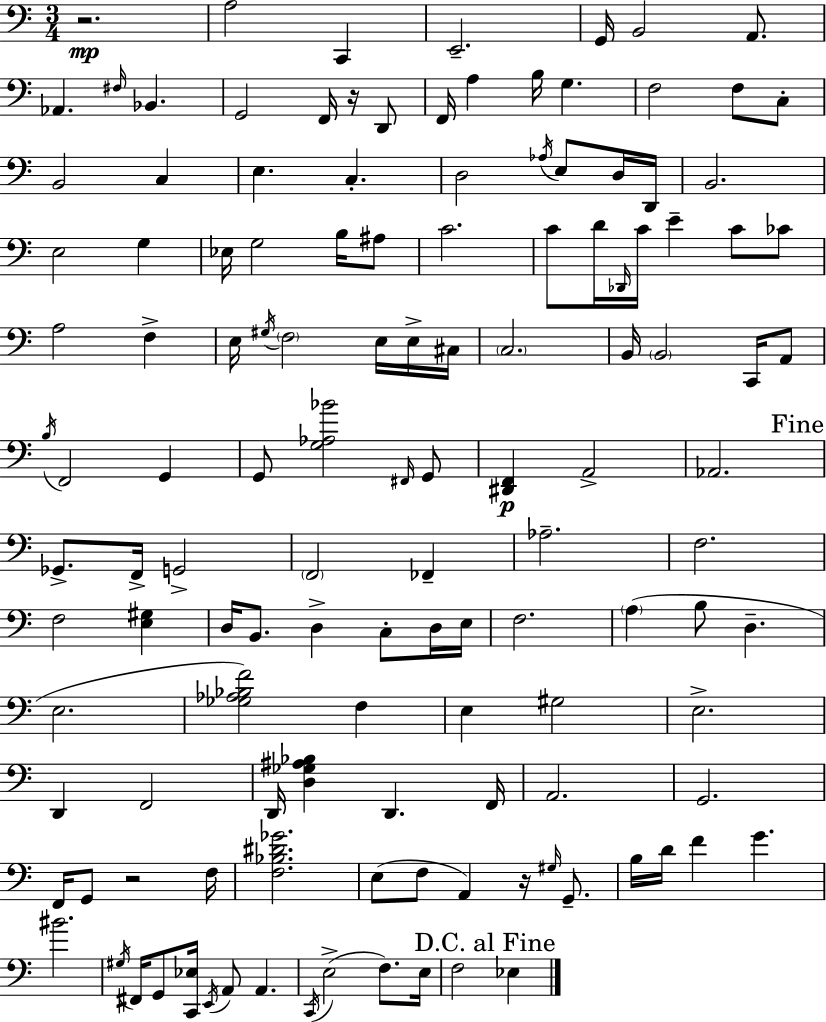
R/h. A3/h C2/q E2/h. G2/s B2/h A2/e. Ab2/q. {F#3/s} Bb2/q. G2/h F2/s R/s D2/e F2/s A3/q B3/s G3/q. F3/h F3/e C3/e B2/h C3/q E3/q. C3/q. D3/h {Ab3/s} E3/e D3/s D2/s B2/h. E3/h G3/q Eb3/s G3/h B3/s A#3/e C4/h. C4/e D4/s {Db2/s} C4/s E4/q C4/e Cb4/e A3/h F3/q E3/s {G#3/s} F3/h E3/s E3/s C#3/s C3/h. B2/s B2/h C2/s A2/e {B3/s} F2/h G2/q G2/e [G3,Ab3,Bb4]/h {F#2/s} G2/e [D#2,F2]/q A2/h Ab2/h. Gb2/e. F2/s G2/h F2/h Fb2/q Ab3/h. F3/h. F3/h [E3,G#3]/q D3/s B2/e. D3/q C3/e D3/s E3/s F3/h. A3/q B3/e D3/q. E3/h. [Gb3,Ab3,Bb3,F4]/h F3/q E3/q G#3/h E3/h. D2/q F2/h D2/s [D3,Gb3,A#3,Bb3]/q D2/q. F2/s A2/h. G2/h. F2/s G2/e R/h F3/s [F3,Bb3,D#4,Gb4]/h. E3/e F3/e A2/q R/s {G#3/s} G2/e. B3/s D4/s F4/q G4/q. B#4/h. {G#3/s} F#2/s G2/e [C2,Eb3]/s {E2/s} A2/e A2/q. {C2/s} E3/h F3/e. E3/s F3/h Eb3/q